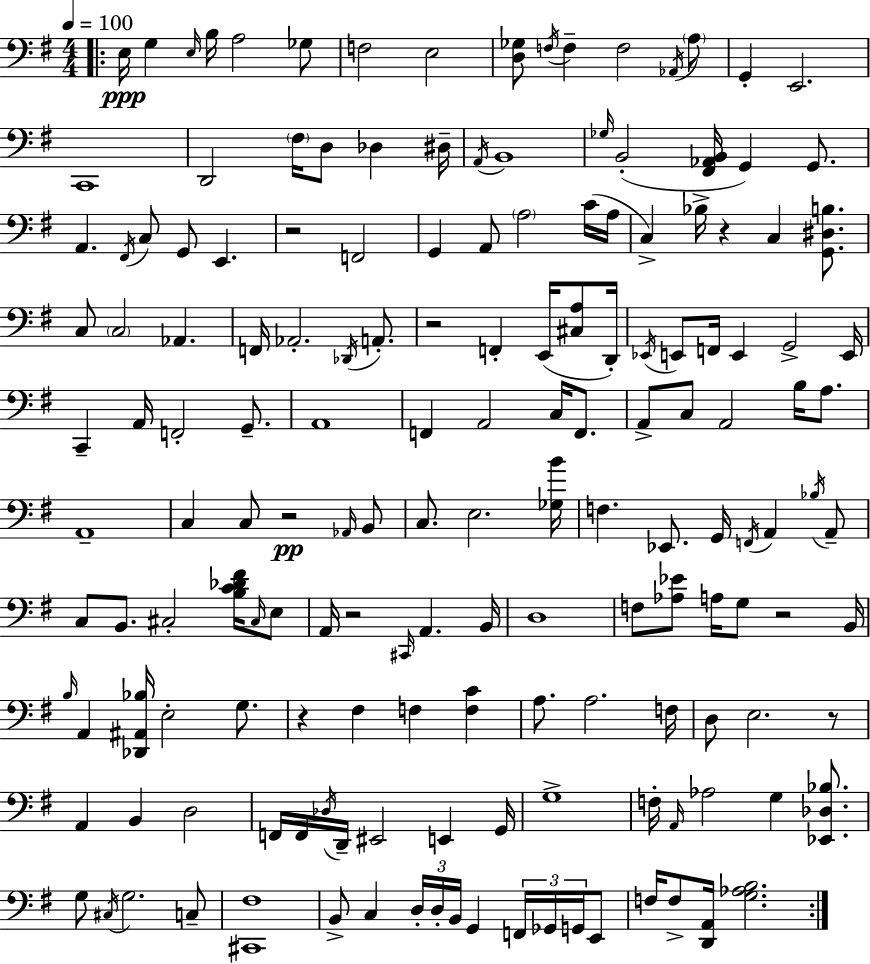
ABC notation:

X:1
T:
M:4/4
L:1/8
Q:1/4=100
K:G clef=bass
|: !ppp!E,/2 G,2 {E,/2} B,/2 A,4 _G, | =F,4 E,4 | [D,_G,] {/=F,/2} !tenuto!=F,2 =F,4 {/_A,,/2} =A, | .G,,2 E,,6 |
C,,8 | D,,4 F,/2 D, _D,2 !tenuto!^D,/2 | {/A,,/2} B,,8 | {_G,/2} (.B,,4 [F,,_A,,B,,]/2 =G,,2) =G,,3/2 |
A,,3 {/F,,/2} C, G,, E,,3 | z4 =F,,4 | G,,2 A,, A,4 (C/2 A,/2 | !accent!C,2) !accent!_B,/2 z2 C,2 [G,,^D,=B,]3/2 |
C, C,4 _A,,3 | =F,,/2 ._A,,6 {/_D,,/2} .=A,,3/2 | z4 .=F,,2 (E,,/2 [^C,A,] .D,,/2) | {/_E,,/2} =E,, =F,,/2 =E,,2 !accent!G,,4 =E,,/2 |
!tenuto!C,,2 A,,/2 .=F,,4 !tenuto!G,,3/2 | A,,8 | =F,,2 A,,4 C,/2 =F,,3/2 | !accent!A,, C, A,,4 B,/2 A,3/2 |
!tenuto!A,,8 | C,2 C, !pp!z4 {_A,,/2} B,, | C,3/2 E,6 [_G,B]/2 | =F,3 _E,,3/2 G,,/2 {/=F,,/2} A,,2 {/_B,/2} !tenuto!A,, |
C, B,,3/2 .^C,4 [B,=C_DF]/2 {^C,/2} E, | A,,/2 z4 {^C,,/2} A,,3 B,,/2 | D,8 | =F, [_A,_E] =A,/2 G, z4 B,,/2 |
{B,/2} A,,2 [_D,,^A,,_B,]/2 .E,4 G,3/2 | z2 F,2 =F,2 [=F,C]2 | A,3/2 A,6 =F,/2 | D, E,6 z |
A,,2 B,,2 D,4 | =F,,/2 =F,,/2 {/_D,/2} !tenuto!=D,,/2 ^E,,4 =E,,2 G,,/2 | !accent!G,8 | .=F,/2 {A,,/2} _A,4 G,2 [_E,,_D,_B,]3/2 |
G, {/^C,/2} G,6 !tenuto!=C, | [^C,,F,]8 | !accent!B,, C,2 (3.D,/2 .D,/2 B,,/2 G,,2 (3=F,,/2 _G,,/2 =G,,/2 E,, | =F,/2 !accent!=F, [D,,A,,]/2 [G,_A,B,]6 :|